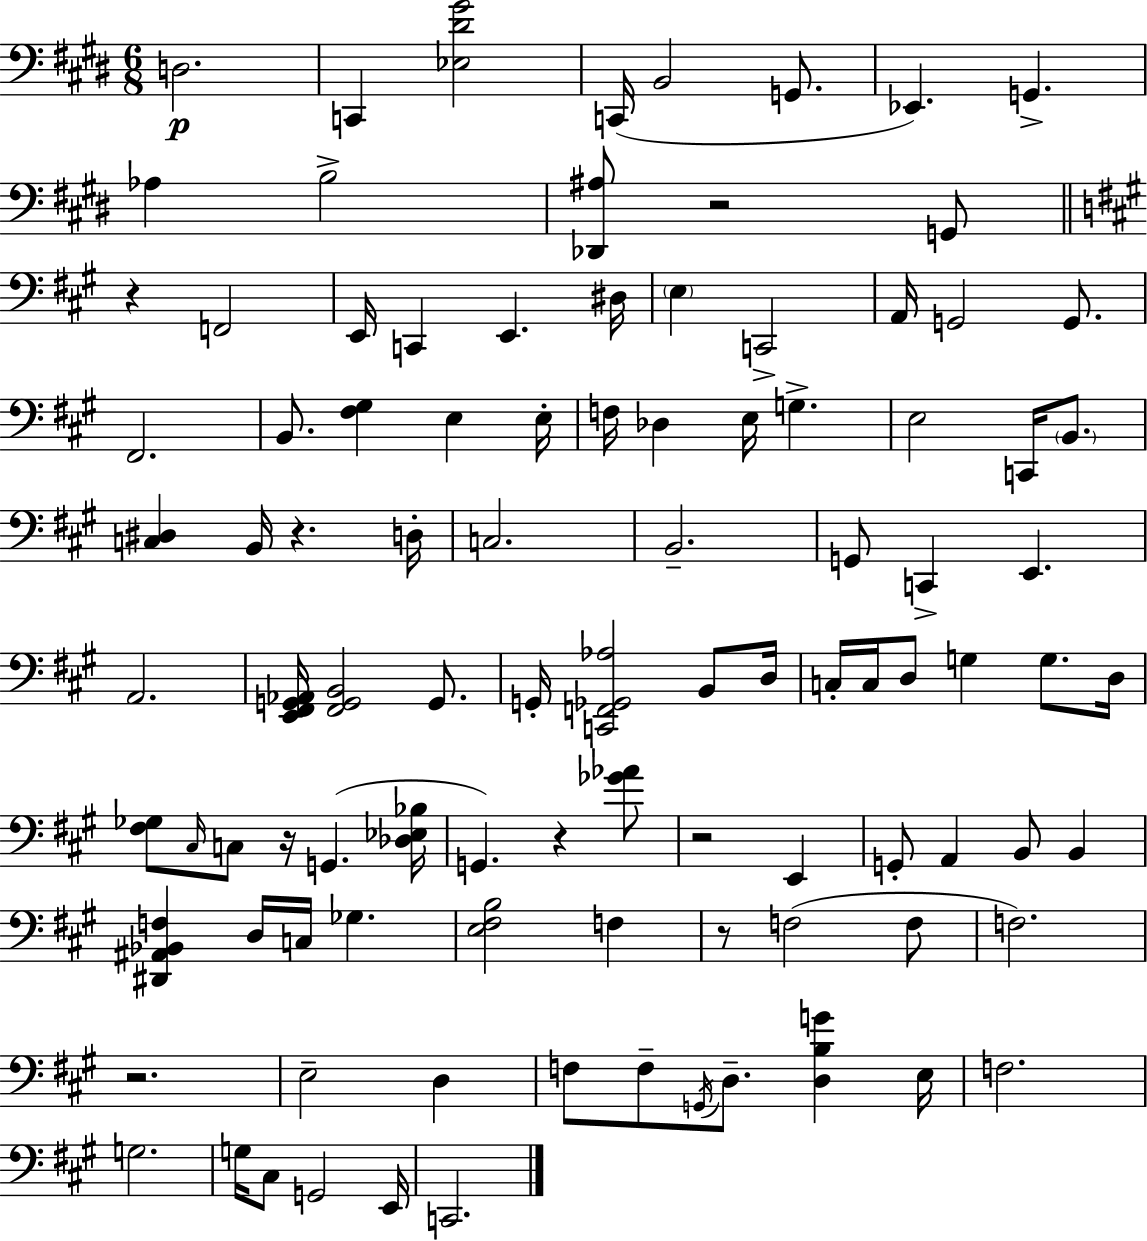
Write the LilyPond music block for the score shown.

{
  \clef bass
  \numericTimeSignature
  \time 6/8
  \key e \major
  d2.\p | c,4 <ees dis' gis'>2 | c,16( b,2 g,8. | ees,4.) g,4.-> | \break aes4 b2-> | <des, ais>8 r2 g,8 | \bar "||" \break \key a \major r4 f,2 | e,16 c,4 e,4. dis16 | \parenthesize e4 c,2-> | a,16 g,2 g,8. | \break fis,2. | b,8. <fis gis>4 e4 e16-. | f16 des4 e16 g4.-> | e2 c,16 \parenthesize b,8. | \break <c dis>4 b,16 r4. d16-. | c2. | b,2.-- | g,8 c,4-> e,4. | \break a,2. | <e, fis, g, aes,>16 <fis, g, b,>2 g,8. | g,16-. <c, f, ges, aes>2 b,8 d16 | c16-. c16 d8 g4 g8. d16 | \break <fis ges>8 \grace { cis16 } c8 r16 g,4.( <des ees bes>16 | g,4.) r4 <ges' aes'>8 | r2 e,4 | g,8-. a,4 b,8 b,4 | \break <dis, ais, bes, f>4 d16 c16 ges4. | <e fis b>2 f4 | r8 f2( f8 | f2.) | \break r2. | e2-- d4 | f8 f8-- \acciaccatura { g,16 } d8.-- <d b g'>4 e16 | f2. | \break g2. | g16 cis8 g,2 e,16 | c,2. | \bar "|."
}